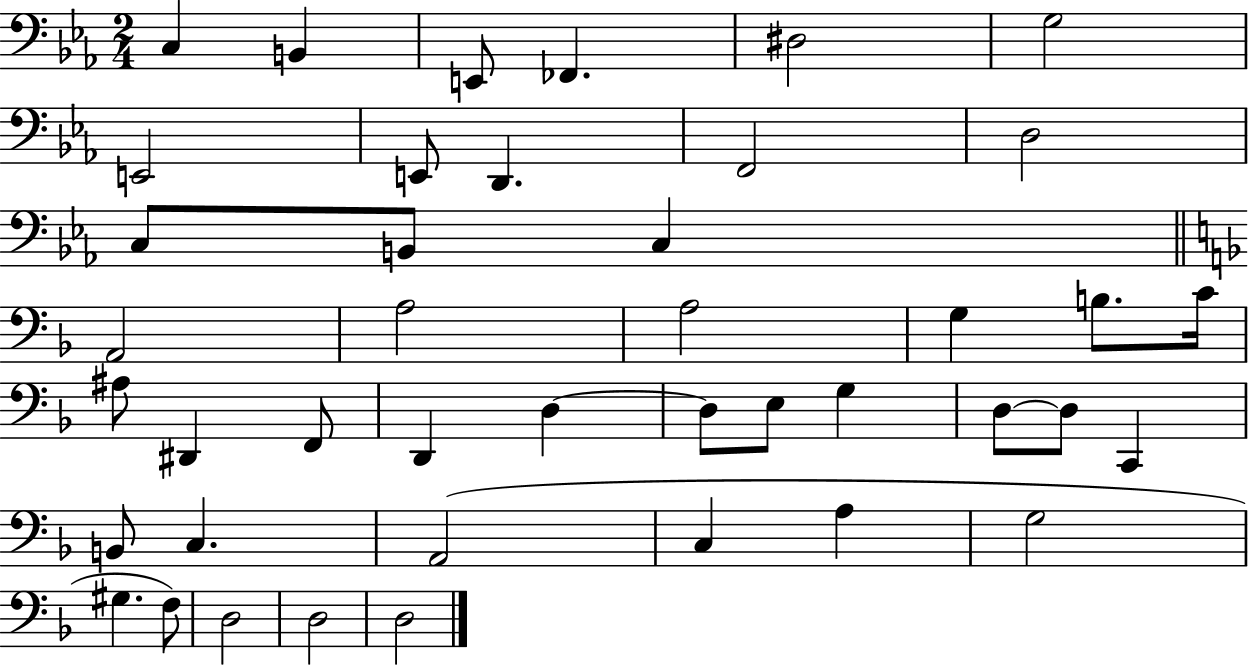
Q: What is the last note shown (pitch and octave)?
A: D3